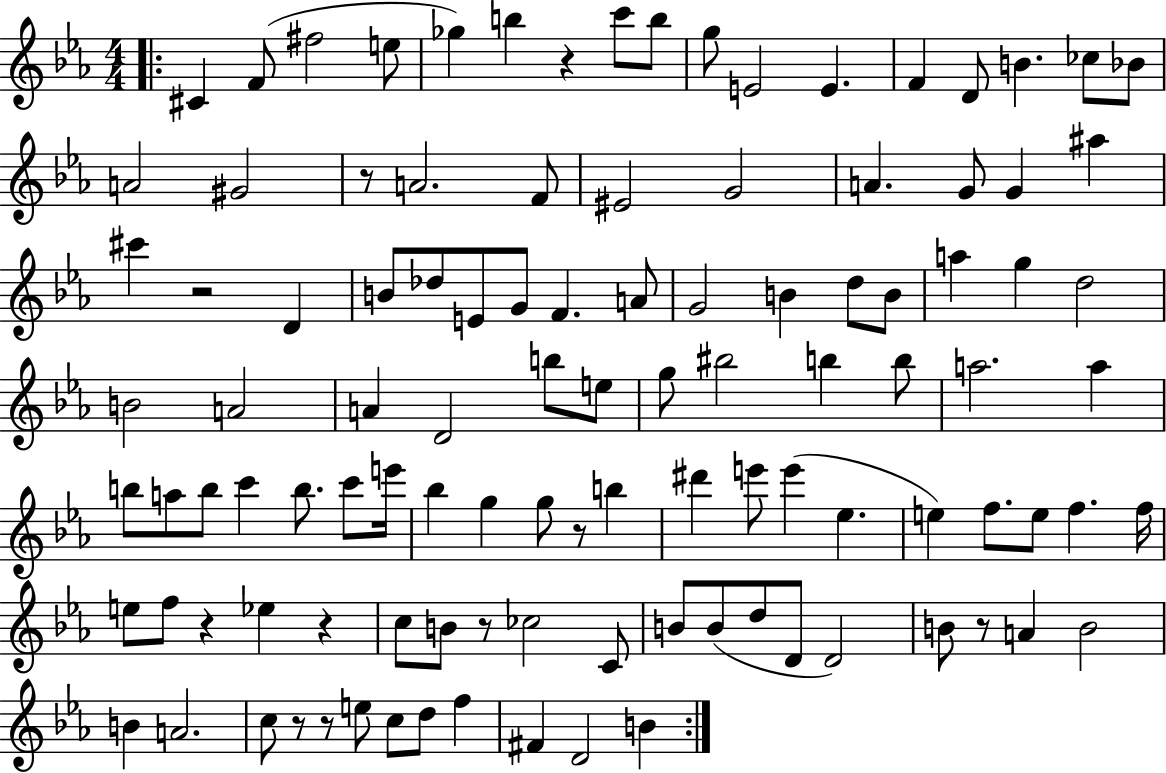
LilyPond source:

{
  \clef treble
  \numericTimeSignature
  \time 4/4
  \key ees \major
  \repeat volta 2 { \bar ".|:" cis'4 f'8( fis''2 e''8 | ges''4) b''4 r4 c'''8 b''8 | g''8 e'2 e'4. | f'4 d'8 b'4. ces''8 bes'8 | \break a'2 gis'2 | r8 a'2. f'8 | eis'2 g'2 | a'4. g'8 g'4 ais''4 | \break cis'''4 r2 d'4 | b'8 des''8 e'8 g'8 f'4. a'8 | g'2 b'4 d''8 b'8 | a''4 g''4 d''2 | \break b'2 a'2 | a'4 d'2 b''8 e''8 | g''8 bis''2 b''4 b''8 | a''2. a''4 | \break b''8 a''8 b''8 c'''4 b''8. c'''8 e'''16 | bes''4 g''4 g''8 r8 b''4 | dis'''4 e'''8 e'''4( ees''4. | e''4) f''8. e''8 f''4. f''16 | \break e''8 f''8 r4 ees''4 r4 | c''8 b'8 r8 ces''2 c'8 | b'8 b'8( d''8 d'8 d'2) | b'8 r8 a'4 b'2 | \break b'4 a'2. | c''8 r8 r8 e''8 c''8 d''8 f''4 | fis'4 d'2 b'4 | }
}